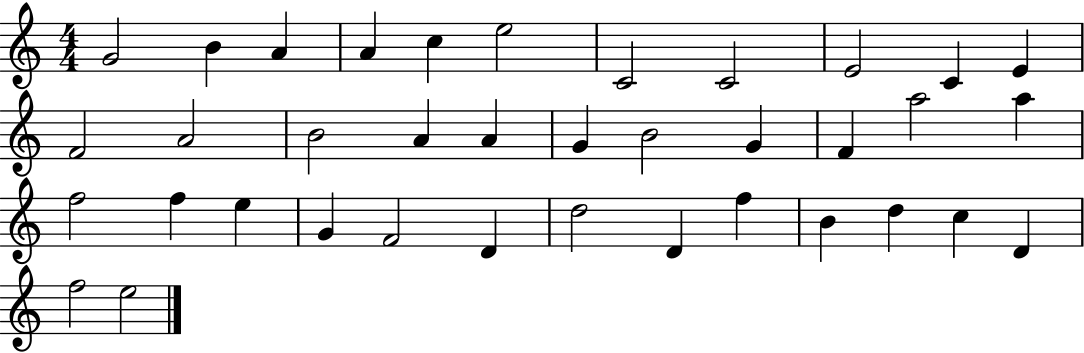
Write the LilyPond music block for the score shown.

{
  \clef treble
  \numericTimeSignature
  \time 4/4
  \key c \major
  g'2 b'4 a'4 | a'4 c''4 e''2 | c'2 c'2 | e'2 c'4 e'4 | \break f'2 a'2 | b'2 a'4 a'4 | g'4 b'2 g'4 | f'4 a''2 a''4 | \break f''2 f''4 e''4 | g'4 f'2 d'4 | d''2 d'4 f''4 | b'4 d''4 c''4 d'4 | \break f''2 e''2 | \bar "|."
}